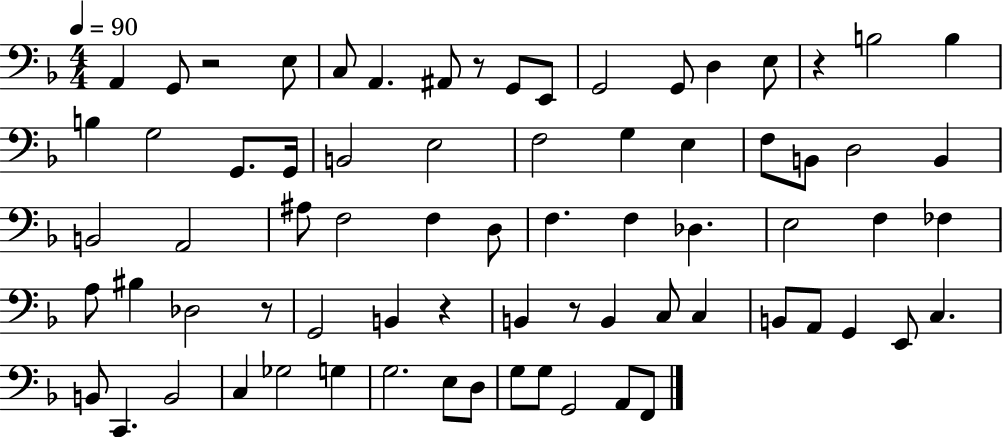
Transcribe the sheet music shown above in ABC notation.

X:1
T:
M:4/4
L:1/8
Q:1/4=90
K:F clef=bass
A,,2 G,, z4 E, | C, A,,3 ^A,, z G,, E,, | G,,4 G,, D,2 E, | z2 =B,4 =B,2 |
=B,2 G,4 G,,3/2 G,,/2 | =B,,4 E,4 | F,4 G,2 E,2 | F, =B,, D,4 =B,,2 |
=B,,4 A,,4 | ^A, F,4 F,2 D, | F,3 F,2 _D,3 | E,4 F,2 _F,2 |
A, ^B,2 _D,4 z | G,,4 =B,,2 z2 | =B,,2 z =B,,2 C, C,2 | =B,, A,, G,,2 E,, C,3 |
=B,, C,,3 =B,,4 | C,2 _G,4 =G,2 | G,6 E, D, | G, G, G,,4 A,, F,, |]